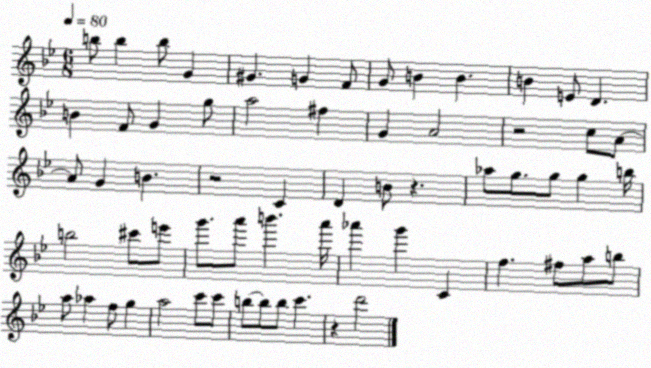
X:1
T:
M:6/8
L:1/8
Q:1/4=80
K:Bb
=b =b2 =b G2 | ^G3 =G2 F | G =B2 =B3 | =B2 =E D3 |
=B2 F G2 g | a4 ^f2 | G2 A4 | z4 c A- |
A G2 =B3 | z4 C2 | D2 =B z3 | _a g3/2 g g2 =b/2 |
=b4 ^c' =e' | g'3/2 a' =b'3 a'/2 | _a'2 g'2 C2 | f3 ^f a =b |
a _a2 f g2 | a4 c' c' | =b- =b =b c'3 | z2 d'4 |]